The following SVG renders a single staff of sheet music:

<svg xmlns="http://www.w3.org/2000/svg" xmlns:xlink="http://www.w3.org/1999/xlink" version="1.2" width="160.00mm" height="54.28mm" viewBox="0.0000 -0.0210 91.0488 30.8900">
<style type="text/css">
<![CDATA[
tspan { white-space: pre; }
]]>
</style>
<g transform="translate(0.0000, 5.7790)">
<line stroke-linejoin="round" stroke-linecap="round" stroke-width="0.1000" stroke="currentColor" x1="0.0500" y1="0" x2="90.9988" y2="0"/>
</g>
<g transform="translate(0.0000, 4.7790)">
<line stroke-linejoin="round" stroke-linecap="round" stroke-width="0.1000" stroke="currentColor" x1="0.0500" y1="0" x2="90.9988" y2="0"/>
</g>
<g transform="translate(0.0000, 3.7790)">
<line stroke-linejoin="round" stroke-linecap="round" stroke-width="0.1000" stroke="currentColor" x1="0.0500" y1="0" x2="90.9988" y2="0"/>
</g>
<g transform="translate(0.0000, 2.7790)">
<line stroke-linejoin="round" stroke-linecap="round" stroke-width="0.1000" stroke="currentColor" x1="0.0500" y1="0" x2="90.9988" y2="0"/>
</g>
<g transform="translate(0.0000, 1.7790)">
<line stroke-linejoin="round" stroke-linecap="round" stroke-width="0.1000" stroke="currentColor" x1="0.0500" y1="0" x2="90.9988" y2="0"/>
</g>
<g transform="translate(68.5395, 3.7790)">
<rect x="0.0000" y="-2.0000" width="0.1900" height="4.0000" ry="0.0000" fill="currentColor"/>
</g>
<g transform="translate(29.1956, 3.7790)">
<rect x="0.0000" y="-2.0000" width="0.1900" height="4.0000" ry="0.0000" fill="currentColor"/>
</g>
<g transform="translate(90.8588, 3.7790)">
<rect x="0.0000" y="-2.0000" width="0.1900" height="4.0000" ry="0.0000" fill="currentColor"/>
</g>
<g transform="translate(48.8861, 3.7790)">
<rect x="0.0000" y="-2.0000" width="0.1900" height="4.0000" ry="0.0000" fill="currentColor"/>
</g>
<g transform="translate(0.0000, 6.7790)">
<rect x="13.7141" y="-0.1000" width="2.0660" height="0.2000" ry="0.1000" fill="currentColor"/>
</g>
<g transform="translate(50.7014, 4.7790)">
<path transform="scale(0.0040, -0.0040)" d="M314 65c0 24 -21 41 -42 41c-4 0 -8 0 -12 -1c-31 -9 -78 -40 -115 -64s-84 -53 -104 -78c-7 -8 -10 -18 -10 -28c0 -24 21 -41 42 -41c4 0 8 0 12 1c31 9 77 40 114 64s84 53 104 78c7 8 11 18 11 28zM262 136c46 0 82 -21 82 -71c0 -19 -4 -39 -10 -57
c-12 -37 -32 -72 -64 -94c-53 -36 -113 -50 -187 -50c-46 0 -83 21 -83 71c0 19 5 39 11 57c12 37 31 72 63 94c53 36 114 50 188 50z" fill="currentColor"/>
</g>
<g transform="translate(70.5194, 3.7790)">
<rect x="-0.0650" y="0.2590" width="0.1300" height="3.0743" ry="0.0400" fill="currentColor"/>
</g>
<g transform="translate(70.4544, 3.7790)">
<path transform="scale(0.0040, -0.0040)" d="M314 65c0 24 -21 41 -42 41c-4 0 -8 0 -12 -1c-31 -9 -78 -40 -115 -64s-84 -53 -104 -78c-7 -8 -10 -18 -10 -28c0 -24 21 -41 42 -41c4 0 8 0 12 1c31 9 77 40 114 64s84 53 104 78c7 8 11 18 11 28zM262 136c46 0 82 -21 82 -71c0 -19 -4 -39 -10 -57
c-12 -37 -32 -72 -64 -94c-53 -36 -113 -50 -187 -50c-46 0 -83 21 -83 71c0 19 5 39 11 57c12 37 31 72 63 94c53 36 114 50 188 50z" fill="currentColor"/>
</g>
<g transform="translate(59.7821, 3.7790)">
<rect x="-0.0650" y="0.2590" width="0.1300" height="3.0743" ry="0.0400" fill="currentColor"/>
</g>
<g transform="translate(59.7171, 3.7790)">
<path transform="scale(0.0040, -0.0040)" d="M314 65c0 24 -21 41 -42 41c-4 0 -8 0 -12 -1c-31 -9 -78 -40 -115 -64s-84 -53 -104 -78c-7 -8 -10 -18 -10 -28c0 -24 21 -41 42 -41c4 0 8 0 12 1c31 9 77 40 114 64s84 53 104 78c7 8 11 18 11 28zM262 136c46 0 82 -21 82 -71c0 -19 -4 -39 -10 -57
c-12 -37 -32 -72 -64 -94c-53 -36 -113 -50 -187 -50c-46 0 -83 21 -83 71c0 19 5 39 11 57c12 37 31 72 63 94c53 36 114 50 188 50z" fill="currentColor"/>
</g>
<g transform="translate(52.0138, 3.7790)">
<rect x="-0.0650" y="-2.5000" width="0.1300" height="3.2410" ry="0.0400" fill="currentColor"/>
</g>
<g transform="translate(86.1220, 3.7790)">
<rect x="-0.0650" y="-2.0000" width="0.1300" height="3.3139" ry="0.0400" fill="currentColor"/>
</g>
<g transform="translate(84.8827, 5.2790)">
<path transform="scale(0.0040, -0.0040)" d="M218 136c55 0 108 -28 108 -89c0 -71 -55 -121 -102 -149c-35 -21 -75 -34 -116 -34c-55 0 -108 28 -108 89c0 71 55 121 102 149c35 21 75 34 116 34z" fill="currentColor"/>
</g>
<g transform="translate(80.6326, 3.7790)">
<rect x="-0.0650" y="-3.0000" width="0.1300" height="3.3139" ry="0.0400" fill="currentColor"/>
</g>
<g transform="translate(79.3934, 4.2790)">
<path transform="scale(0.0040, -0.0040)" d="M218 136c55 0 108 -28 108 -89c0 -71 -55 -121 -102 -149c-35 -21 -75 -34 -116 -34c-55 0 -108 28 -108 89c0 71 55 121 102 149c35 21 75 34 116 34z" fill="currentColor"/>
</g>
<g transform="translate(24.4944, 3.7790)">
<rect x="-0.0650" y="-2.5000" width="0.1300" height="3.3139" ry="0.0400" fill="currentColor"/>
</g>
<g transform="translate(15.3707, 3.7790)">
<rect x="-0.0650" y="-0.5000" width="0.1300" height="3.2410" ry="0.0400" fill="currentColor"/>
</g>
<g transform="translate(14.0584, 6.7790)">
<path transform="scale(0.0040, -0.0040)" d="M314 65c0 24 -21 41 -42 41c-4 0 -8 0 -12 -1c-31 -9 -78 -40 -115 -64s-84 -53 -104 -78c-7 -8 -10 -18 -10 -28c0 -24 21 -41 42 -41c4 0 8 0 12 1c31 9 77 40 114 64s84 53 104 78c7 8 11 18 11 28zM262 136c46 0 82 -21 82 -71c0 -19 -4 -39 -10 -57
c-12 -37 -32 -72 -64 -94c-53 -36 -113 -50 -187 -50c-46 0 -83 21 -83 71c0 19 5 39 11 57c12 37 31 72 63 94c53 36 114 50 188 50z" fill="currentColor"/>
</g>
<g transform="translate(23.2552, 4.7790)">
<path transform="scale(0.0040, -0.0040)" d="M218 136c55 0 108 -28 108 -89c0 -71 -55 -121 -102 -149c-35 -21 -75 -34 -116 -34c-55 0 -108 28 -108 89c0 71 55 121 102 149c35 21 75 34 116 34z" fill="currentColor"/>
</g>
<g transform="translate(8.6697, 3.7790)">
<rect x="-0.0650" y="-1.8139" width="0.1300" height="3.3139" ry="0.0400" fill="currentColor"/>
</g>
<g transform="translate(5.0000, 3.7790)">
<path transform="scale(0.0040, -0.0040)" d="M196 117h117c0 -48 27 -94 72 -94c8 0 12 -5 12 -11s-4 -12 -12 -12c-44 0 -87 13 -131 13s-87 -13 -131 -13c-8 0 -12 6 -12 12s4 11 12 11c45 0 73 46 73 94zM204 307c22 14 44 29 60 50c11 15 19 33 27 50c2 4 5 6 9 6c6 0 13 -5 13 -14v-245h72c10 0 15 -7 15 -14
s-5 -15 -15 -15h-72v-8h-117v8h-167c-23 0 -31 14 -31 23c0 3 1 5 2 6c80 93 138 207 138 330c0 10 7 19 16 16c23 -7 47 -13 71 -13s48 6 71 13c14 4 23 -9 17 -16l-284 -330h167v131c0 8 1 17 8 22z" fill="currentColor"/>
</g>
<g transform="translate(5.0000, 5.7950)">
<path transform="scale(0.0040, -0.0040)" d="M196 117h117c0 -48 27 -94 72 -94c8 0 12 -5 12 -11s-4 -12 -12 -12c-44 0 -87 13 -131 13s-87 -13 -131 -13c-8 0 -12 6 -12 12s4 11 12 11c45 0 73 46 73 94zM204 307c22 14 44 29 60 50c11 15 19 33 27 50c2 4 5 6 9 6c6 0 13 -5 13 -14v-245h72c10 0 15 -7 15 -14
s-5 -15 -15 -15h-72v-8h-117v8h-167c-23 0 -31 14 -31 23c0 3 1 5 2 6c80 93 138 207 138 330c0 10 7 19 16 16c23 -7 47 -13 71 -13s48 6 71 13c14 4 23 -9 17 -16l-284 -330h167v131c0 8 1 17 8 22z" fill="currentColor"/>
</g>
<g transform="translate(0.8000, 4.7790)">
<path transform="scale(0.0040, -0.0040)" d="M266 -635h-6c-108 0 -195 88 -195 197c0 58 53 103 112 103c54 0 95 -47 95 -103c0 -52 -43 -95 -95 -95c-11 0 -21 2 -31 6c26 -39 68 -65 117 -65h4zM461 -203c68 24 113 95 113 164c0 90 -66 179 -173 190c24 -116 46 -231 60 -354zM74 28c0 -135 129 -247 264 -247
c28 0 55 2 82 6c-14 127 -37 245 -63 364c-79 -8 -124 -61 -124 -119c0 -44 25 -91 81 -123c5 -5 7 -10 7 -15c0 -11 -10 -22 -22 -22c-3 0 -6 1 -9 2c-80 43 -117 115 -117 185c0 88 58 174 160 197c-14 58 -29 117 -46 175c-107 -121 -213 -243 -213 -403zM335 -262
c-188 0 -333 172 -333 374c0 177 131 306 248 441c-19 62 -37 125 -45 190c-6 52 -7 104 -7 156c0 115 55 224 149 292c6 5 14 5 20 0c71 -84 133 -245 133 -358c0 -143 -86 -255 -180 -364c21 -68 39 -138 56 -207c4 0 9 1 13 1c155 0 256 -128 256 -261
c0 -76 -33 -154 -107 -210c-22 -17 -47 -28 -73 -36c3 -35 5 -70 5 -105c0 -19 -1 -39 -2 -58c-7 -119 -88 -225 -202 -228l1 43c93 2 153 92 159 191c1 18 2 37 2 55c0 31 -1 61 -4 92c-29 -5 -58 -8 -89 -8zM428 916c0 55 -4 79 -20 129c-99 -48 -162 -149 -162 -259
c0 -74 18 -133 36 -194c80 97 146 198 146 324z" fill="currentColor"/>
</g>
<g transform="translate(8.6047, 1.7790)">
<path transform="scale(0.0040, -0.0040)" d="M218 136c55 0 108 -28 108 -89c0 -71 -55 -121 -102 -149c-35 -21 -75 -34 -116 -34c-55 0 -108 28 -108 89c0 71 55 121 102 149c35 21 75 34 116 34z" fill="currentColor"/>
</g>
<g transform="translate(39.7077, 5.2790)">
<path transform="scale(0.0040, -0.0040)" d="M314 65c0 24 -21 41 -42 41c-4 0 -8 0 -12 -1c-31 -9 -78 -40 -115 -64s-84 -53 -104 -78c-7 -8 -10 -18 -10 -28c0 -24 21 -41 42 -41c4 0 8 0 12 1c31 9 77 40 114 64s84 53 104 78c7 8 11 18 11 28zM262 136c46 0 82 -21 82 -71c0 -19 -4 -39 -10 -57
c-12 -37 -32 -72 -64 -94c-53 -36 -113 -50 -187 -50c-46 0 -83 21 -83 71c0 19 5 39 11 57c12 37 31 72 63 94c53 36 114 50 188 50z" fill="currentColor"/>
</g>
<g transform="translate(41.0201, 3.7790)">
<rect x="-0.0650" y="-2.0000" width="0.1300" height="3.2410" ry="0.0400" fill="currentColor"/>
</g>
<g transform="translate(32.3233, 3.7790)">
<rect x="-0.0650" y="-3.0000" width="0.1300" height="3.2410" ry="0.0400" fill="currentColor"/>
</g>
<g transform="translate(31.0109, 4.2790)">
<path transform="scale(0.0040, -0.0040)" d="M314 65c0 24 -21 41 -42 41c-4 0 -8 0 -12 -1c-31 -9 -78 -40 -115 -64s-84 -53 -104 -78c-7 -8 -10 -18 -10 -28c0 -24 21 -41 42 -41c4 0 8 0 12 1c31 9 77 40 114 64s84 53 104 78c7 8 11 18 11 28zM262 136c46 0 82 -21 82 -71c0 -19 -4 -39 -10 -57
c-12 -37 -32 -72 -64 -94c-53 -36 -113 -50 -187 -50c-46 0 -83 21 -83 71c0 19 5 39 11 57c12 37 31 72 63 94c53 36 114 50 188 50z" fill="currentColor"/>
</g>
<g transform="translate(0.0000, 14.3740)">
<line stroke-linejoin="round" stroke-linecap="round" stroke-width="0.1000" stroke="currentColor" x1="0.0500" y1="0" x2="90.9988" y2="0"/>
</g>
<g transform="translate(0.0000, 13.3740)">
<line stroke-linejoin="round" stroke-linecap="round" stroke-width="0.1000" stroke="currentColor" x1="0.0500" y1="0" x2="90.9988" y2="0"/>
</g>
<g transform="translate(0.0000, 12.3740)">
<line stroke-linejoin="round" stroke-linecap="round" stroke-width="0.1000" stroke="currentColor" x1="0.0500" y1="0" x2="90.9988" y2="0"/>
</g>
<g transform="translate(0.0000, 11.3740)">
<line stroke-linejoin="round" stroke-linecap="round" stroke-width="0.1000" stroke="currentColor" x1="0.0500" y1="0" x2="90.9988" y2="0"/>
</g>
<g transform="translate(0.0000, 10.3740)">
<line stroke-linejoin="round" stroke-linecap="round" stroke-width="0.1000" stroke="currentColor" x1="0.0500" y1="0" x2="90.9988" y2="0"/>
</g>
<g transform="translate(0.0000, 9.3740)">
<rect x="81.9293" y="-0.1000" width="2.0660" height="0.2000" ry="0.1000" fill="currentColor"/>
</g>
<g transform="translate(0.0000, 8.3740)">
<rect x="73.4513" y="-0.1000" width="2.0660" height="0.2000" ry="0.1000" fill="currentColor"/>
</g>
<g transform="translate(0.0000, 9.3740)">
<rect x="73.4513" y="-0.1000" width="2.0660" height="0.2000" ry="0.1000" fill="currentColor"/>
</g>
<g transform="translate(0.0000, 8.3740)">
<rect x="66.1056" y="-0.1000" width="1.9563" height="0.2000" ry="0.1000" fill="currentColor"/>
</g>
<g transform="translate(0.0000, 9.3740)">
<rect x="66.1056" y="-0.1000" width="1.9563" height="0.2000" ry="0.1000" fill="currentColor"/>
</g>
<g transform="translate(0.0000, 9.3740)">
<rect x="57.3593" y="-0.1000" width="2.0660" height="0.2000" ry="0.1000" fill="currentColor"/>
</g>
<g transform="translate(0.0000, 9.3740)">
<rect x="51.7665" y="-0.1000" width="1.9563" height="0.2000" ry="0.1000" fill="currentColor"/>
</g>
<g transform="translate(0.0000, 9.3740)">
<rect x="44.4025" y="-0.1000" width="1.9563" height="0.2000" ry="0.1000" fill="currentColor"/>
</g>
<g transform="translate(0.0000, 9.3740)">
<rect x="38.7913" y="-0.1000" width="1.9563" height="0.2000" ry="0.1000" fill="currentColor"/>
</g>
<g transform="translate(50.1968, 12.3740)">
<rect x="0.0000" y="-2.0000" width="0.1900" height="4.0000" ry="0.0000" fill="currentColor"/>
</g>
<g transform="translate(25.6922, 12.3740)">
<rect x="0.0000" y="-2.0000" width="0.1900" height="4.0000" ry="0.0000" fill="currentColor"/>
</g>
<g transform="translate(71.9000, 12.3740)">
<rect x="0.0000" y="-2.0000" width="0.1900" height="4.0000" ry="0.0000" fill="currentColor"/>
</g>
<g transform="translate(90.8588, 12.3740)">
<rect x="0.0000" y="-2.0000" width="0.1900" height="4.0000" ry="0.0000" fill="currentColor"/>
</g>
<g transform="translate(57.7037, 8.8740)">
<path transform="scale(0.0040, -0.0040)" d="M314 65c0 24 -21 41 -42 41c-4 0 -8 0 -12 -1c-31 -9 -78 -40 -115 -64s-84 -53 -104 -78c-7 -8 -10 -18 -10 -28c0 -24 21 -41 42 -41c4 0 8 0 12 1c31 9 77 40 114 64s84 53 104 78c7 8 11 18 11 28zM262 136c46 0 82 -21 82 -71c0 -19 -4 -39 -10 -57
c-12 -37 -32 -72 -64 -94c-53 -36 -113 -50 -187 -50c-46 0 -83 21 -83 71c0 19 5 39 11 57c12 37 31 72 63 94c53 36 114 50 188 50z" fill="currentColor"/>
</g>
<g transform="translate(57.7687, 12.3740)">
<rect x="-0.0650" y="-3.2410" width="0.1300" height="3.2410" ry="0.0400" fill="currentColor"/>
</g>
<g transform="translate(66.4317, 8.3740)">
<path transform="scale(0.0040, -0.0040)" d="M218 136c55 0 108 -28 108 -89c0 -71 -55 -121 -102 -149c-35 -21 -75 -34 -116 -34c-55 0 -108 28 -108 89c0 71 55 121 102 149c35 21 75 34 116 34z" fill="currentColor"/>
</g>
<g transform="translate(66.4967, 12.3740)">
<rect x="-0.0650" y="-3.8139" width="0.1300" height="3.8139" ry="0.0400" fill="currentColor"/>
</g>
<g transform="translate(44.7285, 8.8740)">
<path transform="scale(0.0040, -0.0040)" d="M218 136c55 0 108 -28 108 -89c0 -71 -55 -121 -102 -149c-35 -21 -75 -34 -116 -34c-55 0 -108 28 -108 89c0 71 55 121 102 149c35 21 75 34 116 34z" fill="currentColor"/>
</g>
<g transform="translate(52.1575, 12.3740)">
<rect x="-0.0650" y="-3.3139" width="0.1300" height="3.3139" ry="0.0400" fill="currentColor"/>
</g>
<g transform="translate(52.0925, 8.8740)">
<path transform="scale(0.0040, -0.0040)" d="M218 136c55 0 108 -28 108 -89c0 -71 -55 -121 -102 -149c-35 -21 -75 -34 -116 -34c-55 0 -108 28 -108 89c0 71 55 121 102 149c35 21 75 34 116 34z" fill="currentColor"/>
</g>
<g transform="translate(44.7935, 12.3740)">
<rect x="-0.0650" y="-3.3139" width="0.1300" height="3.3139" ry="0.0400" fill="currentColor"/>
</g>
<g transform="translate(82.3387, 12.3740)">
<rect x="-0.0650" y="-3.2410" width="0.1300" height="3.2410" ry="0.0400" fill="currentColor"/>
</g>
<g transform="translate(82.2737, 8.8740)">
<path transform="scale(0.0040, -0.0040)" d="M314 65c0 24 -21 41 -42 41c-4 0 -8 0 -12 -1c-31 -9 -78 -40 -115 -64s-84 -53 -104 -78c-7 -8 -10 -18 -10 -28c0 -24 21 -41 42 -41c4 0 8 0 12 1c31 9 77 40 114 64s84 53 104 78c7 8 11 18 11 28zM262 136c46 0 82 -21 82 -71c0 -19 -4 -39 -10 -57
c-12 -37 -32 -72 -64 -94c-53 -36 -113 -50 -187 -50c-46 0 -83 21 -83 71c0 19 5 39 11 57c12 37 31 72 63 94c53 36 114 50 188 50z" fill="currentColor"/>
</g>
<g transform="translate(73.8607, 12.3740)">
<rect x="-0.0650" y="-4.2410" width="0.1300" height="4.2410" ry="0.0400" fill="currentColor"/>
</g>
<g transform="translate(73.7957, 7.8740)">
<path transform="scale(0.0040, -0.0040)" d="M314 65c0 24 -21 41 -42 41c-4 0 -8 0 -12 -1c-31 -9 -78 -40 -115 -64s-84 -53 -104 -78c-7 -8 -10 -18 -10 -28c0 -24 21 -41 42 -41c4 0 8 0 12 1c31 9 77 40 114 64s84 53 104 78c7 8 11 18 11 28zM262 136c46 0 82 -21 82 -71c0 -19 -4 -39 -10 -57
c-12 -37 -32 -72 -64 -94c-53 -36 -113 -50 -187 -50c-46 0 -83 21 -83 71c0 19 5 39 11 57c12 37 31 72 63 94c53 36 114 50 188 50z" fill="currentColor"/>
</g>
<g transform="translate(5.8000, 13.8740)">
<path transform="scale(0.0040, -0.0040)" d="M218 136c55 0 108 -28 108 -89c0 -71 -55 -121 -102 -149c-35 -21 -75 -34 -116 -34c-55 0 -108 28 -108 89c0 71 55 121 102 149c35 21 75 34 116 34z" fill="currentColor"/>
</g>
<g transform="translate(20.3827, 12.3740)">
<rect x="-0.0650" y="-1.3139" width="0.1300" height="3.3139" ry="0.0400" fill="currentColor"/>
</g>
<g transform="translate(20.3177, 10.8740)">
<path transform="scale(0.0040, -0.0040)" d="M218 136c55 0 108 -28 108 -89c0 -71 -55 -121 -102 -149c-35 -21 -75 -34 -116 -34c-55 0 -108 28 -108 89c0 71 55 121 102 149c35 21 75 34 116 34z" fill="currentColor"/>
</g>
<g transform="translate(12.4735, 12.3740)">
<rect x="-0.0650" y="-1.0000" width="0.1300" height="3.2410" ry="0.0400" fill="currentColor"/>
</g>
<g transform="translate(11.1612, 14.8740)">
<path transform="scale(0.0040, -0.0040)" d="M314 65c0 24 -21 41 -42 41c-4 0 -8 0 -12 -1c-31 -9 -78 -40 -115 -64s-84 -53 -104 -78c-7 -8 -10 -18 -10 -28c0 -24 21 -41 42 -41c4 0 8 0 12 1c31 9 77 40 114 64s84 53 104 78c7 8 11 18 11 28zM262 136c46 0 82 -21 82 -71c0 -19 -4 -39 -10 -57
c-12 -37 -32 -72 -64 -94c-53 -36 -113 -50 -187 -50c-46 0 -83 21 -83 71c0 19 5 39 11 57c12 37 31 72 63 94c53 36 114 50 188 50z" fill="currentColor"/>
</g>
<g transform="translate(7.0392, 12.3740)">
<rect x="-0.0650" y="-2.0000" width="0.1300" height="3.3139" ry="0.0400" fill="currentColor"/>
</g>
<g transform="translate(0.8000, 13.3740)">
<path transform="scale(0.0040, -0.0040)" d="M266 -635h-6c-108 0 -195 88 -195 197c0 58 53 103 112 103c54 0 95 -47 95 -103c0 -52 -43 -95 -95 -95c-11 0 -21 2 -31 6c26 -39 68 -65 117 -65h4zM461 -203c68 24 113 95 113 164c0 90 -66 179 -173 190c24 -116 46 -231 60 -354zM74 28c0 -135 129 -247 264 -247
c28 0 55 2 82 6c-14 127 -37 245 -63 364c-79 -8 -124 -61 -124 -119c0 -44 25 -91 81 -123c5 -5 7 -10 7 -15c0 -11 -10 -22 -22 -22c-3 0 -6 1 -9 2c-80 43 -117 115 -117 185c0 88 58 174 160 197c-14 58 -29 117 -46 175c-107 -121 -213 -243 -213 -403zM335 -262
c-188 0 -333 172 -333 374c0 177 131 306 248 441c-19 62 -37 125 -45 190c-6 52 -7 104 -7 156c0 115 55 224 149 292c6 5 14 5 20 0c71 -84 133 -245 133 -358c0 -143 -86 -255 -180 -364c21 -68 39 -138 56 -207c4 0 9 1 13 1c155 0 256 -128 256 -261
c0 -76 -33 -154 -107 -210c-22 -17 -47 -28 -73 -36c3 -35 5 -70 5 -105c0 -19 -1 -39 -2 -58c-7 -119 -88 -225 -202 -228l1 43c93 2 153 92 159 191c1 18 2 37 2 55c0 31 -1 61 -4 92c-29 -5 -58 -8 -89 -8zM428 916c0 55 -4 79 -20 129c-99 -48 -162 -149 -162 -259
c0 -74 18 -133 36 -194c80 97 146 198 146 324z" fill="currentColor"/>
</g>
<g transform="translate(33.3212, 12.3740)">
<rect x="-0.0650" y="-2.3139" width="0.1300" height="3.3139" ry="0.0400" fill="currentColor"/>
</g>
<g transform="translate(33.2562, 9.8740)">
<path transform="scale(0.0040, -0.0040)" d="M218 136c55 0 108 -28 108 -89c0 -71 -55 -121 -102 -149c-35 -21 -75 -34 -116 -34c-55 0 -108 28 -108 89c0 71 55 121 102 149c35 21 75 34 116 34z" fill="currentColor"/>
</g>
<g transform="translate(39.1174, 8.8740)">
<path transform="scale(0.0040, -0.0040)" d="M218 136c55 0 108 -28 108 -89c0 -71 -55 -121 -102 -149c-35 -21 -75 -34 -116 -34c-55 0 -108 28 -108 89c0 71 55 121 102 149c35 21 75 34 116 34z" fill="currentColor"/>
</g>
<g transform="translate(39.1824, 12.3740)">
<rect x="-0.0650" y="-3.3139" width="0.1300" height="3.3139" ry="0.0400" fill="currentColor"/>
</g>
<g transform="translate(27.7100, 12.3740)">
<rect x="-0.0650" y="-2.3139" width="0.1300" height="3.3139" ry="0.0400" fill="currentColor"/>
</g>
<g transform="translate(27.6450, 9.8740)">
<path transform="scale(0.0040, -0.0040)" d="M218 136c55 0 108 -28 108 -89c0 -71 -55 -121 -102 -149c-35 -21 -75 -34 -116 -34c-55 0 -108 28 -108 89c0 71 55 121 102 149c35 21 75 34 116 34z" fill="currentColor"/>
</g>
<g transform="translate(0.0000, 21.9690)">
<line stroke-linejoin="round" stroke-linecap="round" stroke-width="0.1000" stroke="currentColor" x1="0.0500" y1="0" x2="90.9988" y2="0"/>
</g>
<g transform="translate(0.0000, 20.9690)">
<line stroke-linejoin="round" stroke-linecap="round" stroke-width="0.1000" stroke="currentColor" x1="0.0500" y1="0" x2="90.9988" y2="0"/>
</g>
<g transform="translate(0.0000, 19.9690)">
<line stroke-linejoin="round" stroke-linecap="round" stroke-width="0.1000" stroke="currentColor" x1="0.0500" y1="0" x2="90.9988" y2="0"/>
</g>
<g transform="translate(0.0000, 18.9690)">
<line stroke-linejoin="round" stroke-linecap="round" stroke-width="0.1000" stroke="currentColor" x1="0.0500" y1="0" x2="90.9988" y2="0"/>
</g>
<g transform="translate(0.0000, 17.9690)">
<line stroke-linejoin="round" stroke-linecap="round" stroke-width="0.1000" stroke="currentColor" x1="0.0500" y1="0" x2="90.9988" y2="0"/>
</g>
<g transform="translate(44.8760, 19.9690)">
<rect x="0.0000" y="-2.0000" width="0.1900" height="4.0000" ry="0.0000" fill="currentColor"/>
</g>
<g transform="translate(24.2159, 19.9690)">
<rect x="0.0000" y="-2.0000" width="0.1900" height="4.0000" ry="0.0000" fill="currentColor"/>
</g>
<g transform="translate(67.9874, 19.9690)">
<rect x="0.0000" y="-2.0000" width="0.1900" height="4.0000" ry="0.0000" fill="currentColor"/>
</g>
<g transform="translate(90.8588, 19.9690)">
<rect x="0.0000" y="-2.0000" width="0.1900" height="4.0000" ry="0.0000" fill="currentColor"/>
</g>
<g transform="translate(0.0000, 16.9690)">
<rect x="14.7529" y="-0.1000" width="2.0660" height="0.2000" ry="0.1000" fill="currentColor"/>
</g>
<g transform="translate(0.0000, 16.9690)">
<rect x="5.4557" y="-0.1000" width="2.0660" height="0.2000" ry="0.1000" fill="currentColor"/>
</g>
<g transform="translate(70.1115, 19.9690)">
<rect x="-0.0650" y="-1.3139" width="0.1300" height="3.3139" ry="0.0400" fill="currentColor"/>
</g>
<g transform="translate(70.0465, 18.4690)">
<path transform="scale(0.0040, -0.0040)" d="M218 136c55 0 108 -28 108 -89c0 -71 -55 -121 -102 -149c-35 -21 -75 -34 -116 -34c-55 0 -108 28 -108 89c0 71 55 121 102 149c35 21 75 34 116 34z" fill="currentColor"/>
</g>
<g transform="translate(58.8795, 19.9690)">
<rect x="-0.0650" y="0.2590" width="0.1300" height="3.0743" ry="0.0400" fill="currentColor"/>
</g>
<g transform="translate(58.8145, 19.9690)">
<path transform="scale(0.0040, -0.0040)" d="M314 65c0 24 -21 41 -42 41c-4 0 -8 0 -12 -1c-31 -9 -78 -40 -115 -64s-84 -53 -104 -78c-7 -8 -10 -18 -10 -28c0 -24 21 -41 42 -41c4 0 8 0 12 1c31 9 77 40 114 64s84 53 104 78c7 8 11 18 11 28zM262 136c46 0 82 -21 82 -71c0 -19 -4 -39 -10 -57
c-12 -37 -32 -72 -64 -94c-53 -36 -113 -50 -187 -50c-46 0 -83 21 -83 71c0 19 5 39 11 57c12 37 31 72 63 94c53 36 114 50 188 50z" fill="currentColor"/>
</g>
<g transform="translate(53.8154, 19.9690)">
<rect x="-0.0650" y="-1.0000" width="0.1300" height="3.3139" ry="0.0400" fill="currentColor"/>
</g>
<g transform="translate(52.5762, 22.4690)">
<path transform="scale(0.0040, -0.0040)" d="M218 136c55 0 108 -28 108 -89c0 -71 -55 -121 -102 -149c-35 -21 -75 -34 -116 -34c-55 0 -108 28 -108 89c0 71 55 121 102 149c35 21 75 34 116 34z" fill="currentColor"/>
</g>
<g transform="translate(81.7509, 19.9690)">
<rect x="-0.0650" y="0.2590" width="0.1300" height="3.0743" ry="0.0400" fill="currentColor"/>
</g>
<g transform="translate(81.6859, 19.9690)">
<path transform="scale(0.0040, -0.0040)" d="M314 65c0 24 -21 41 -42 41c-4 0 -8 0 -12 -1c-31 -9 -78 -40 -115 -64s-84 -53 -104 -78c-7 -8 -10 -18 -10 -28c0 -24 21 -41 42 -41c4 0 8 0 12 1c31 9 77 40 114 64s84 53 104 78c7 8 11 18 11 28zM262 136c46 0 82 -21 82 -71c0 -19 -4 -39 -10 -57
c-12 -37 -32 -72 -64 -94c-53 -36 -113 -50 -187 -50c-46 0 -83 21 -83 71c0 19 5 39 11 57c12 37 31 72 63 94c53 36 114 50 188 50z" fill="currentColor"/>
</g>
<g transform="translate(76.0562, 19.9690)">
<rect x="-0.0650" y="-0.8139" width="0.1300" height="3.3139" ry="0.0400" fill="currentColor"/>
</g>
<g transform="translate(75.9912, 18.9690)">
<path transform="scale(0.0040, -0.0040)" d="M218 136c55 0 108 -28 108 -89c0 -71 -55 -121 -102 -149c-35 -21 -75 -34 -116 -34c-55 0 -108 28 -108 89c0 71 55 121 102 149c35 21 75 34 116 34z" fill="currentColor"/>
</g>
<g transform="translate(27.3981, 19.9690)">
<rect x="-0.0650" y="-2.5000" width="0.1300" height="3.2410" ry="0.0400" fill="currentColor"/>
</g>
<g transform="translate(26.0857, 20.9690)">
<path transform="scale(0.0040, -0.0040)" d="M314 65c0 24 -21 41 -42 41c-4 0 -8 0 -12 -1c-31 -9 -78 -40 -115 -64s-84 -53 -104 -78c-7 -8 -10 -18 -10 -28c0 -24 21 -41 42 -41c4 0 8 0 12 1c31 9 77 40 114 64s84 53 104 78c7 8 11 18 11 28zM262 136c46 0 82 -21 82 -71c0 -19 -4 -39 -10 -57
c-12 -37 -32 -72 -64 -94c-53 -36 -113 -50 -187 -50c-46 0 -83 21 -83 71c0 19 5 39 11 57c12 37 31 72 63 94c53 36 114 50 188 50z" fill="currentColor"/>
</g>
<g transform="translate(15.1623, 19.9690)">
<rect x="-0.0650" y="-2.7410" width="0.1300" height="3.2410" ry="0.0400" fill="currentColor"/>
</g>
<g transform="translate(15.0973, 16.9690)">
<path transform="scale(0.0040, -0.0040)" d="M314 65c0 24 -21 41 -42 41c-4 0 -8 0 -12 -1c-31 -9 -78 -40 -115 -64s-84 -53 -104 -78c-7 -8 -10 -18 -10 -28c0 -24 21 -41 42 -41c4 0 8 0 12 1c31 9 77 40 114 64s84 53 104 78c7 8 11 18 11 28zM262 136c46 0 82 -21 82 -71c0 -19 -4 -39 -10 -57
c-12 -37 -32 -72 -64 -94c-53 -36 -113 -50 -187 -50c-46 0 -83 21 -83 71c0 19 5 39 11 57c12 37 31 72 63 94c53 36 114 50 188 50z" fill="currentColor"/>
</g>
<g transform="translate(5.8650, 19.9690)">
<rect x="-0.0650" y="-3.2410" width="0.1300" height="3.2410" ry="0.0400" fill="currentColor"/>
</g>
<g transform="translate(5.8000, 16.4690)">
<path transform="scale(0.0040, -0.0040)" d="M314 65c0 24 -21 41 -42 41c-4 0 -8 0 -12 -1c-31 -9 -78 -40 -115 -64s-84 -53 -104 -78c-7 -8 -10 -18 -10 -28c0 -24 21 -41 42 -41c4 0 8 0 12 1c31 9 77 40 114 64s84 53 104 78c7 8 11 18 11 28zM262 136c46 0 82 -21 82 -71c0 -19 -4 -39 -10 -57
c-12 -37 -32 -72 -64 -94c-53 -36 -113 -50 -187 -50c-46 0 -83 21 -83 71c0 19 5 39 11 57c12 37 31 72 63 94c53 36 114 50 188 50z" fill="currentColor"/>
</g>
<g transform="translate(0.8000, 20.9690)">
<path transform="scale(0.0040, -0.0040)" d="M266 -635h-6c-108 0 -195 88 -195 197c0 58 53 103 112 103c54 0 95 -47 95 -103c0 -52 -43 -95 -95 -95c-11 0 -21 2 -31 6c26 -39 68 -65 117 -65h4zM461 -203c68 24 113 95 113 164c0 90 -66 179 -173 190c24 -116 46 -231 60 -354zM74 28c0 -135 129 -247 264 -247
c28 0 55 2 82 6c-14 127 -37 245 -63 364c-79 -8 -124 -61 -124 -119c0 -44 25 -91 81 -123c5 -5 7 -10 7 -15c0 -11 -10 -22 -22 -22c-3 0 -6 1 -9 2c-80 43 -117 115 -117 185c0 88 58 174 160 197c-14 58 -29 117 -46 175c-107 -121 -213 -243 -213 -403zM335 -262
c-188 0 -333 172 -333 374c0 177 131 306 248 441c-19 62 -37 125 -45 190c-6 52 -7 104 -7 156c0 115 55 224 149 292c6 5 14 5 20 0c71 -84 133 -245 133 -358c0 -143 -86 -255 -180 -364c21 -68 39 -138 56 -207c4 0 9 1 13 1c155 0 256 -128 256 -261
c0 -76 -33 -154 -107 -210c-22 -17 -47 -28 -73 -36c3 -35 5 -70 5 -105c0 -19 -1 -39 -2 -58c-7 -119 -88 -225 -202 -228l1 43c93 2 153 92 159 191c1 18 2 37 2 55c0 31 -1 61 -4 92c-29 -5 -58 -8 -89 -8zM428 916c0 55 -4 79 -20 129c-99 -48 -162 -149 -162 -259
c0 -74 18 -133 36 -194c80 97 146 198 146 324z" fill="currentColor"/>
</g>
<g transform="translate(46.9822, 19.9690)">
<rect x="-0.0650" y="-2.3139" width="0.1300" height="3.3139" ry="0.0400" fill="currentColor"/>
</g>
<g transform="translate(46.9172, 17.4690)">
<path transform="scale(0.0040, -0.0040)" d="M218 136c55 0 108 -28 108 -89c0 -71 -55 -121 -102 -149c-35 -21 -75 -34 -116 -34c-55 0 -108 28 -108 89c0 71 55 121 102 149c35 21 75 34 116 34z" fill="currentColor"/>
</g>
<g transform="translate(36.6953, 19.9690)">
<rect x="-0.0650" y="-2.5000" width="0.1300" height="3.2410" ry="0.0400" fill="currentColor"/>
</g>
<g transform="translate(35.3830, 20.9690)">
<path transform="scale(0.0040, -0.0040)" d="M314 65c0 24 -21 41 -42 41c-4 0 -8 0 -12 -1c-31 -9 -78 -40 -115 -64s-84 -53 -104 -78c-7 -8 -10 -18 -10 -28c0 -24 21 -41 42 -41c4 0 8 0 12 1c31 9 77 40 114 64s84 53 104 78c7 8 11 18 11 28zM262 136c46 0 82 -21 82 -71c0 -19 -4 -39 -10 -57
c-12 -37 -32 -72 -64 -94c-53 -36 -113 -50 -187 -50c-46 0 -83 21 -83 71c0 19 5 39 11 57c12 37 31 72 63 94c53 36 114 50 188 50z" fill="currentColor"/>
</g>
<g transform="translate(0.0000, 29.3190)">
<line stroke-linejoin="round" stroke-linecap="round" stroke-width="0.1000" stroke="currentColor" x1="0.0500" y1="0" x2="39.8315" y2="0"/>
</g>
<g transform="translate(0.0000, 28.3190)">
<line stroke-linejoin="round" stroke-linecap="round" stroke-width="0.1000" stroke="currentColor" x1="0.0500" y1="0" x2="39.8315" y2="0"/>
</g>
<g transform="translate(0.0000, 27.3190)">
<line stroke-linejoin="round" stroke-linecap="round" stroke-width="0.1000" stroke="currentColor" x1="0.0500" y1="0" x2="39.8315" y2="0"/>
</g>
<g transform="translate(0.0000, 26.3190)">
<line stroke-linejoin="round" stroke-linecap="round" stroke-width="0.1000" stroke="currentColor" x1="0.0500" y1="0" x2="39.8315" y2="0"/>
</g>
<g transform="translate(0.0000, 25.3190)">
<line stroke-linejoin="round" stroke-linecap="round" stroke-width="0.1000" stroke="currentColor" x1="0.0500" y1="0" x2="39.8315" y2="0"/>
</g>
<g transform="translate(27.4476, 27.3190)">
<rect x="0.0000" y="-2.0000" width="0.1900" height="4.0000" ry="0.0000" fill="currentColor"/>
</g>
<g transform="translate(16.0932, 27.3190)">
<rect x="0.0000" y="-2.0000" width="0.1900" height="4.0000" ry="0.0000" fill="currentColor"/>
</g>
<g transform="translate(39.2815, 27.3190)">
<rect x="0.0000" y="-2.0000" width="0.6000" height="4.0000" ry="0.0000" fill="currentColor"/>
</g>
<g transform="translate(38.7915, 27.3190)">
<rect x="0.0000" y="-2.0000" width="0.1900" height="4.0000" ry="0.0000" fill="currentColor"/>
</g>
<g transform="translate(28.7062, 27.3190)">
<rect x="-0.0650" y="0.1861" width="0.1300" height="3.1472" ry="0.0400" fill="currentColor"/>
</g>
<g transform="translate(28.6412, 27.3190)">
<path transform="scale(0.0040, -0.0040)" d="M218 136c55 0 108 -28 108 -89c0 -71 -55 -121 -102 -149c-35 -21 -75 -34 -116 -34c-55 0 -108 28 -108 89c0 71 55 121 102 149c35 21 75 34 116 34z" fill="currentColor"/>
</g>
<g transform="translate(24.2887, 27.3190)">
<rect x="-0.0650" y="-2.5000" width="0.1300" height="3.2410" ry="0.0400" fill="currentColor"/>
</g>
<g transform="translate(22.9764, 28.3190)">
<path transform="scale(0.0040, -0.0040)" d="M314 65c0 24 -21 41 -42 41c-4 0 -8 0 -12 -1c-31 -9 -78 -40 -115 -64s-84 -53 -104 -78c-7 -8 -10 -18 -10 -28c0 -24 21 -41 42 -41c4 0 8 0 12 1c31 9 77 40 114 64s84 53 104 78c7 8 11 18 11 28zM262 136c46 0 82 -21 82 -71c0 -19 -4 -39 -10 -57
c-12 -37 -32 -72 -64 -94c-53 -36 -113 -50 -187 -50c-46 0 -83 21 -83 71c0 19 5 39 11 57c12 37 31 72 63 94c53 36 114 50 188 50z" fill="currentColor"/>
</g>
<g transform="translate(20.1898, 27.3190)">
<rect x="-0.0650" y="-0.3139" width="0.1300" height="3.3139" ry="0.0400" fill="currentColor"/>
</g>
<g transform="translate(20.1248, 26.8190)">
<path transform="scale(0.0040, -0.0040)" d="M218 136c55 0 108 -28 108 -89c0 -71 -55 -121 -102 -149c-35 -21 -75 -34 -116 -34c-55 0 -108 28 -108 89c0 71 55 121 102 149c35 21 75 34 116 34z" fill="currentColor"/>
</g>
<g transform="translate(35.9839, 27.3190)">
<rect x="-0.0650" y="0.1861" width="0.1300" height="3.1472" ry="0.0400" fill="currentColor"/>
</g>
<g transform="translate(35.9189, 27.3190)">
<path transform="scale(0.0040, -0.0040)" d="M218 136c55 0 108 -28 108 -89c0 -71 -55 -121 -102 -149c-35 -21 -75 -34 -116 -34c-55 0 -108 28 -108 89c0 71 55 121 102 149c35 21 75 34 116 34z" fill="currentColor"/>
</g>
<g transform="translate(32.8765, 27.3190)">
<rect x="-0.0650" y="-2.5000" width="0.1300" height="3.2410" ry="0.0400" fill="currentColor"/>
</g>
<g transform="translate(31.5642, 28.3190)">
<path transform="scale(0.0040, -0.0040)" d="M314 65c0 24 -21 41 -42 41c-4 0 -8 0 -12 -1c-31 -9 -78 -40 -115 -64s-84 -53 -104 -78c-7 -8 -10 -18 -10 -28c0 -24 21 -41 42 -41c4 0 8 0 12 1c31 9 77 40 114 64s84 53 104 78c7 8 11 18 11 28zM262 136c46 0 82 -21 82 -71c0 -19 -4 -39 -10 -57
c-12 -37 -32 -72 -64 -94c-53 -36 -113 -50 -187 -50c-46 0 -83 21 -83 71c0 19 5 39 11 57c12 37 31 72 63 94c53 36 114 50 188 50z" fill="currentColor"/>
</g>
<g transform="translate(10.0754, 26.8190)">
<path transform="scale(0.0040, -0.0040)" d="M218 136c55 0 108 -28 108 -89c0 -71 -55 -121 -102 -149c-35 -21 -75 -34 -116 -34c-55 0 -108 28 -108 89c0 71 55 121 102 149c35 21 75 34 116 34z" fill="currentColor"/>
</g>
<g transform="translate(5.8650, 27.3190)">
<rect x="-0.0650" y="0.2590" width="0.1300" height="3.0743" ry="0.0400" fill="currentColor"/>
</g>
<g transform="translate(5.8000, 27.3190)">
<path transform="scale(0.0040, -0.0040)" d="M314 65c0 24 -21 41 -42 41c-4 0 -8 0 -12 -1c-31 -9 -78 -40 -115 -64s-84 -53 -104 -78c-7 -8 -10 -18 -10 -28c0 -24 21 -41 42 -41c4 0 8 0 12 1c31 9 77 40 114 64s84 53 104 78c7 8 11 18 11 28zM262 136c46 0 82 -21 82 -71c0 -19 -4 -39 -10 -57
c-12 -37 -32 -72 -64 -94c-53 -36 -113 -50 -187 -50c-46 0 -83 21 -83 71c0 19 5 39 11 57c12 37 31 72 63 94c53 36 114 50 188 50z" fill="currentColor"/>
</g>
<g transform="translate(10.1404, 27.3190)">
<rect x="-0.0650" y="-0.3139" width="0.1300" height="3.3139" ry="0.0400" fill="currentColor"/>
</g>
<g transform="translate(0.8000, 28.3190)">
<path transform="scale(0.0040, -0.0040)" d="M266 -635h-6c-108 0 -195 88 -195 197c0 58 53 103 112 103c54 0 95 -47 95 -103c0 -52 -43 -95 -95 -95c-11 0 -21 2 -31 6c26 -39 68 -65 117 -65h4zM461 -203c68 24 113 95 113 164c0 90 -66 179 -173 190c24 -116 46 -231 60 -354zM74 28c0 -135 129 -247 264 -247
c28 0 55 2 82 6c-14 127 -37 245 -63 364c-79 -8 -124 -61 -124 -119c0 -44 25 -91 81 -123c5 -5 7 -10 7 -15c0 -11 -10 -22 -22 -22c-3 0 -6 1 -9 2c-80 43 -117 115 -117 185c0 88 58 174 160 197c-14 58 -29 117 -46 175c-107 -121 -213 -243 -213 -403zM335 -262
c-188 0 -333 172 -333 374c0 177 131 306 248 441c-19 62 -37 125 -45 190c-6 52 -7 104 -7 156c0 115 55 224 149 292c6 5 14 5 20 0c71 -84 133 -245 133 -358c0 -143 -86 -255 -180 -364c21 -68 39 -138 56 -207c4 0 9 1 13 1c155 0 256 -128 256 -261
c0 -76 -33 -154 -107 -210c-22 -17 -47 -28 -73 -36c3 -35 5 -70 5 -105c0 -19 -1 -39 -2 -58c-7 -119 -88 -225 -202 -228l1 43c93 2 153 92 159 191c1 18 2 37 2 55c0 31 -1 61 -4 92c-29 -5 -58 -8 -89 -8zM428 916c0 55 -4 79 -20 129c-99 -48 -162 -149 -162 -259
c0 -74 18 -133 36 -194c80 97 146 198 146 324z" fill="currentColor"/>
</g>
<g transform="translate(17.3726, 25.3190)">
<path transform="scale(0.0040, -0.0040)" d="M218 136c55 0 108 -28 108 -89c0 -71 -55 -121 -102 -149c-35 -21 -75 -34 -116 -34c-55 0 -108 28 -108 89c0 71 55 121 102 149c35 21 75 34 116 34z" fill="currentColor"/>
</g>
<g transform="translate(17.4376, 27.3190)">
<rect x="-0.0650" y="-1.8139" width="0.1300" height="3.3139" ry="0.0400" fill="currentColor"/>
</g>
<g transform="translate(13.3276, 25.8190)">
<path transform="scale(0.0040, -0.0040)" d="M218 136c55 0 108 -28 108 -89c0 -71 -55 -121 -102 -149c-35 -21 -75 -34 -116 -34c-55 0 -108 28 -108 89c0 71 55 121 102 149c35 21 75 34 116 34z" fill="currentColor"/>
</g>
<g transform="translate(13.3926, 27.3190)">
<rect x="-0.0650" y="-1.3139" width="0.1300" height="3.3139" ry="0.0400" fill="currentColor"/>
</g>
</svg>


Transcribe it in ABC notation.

X:1
T:
M:4/4
L:1/8
K:C
f2 C4 G2 | A4 F4 | G4 B4 | B4 A2 F2 |
F2 D4 e2 | g2 g2 b2 b2 | b2 b4 c'2 | d'4 b4 |
b4 a4 | G4 G4 | g2 D2 B4 | e2 d2 B4 |
B4 c2 e2 | f2 c2 G4 | B2 G4 B2 |]